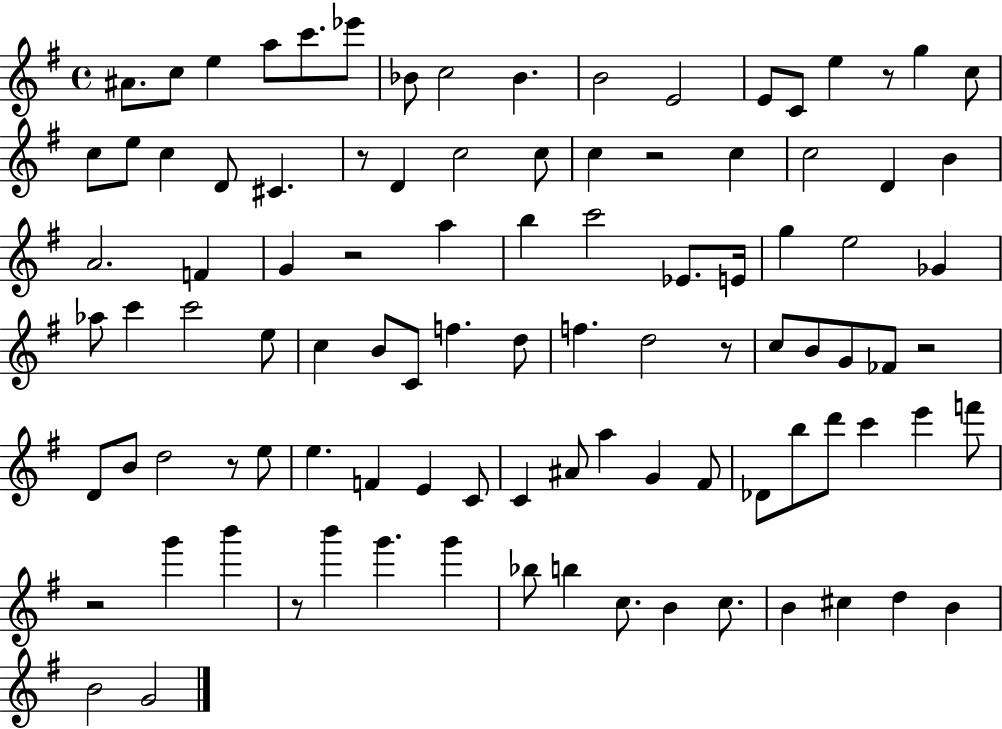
{
  \clef treble
  \time 4/4
  \defaultTimeSignature
  \key g \major
  ais'8. c''8 e''4 a''8 c'''8. ees'''8 | bes'8 c''2 bes'4. | b'2 e'2 | e'8 c'8 e''4 r8 g''4 c''8 | \break c''8 e''8 c''4 d'8 cis'4. | r8 d'4 c''2 c''8 | c''4 r2 c''4 | c''2 d'4 b'4 | \break a'2. f'4 | g'4 r2 a''4 | b''4 c'''2 ees'8. e'16 | g''4 e''2 ges'4 | \break aes''8 c'''4 c'''2 e''8 | c''4 b'8 c'8 f''4. d''8 | f''4. d''2 r8 | c''8 b'8 g'8 fes'8 r2 | \break d'8 b'8 d''2 r8 e''8 | e''4. f'4 e'4 c'8 | c'4 ais'8 a''4 g'4 fis'8 | des'8 b''8 d'''8 c'''4 e'''4 f'''8 | \break r2 g'''4 b'''4 | r8 b'''4 g'''4. g'''4 | bes''8 b''4 c''8. b'4 c''8. | b'4 cis''4 d''4 b'4 | \break b'2 g'2 | \bar "|."
}